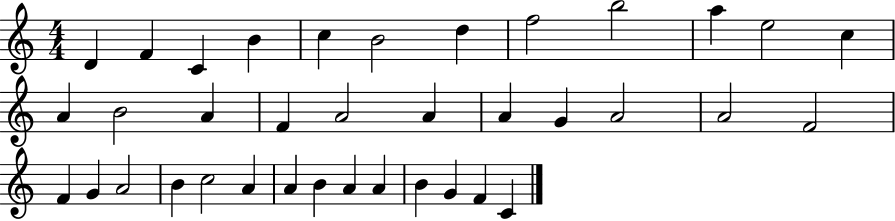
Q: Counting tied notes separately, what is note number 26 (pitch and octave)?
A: A4